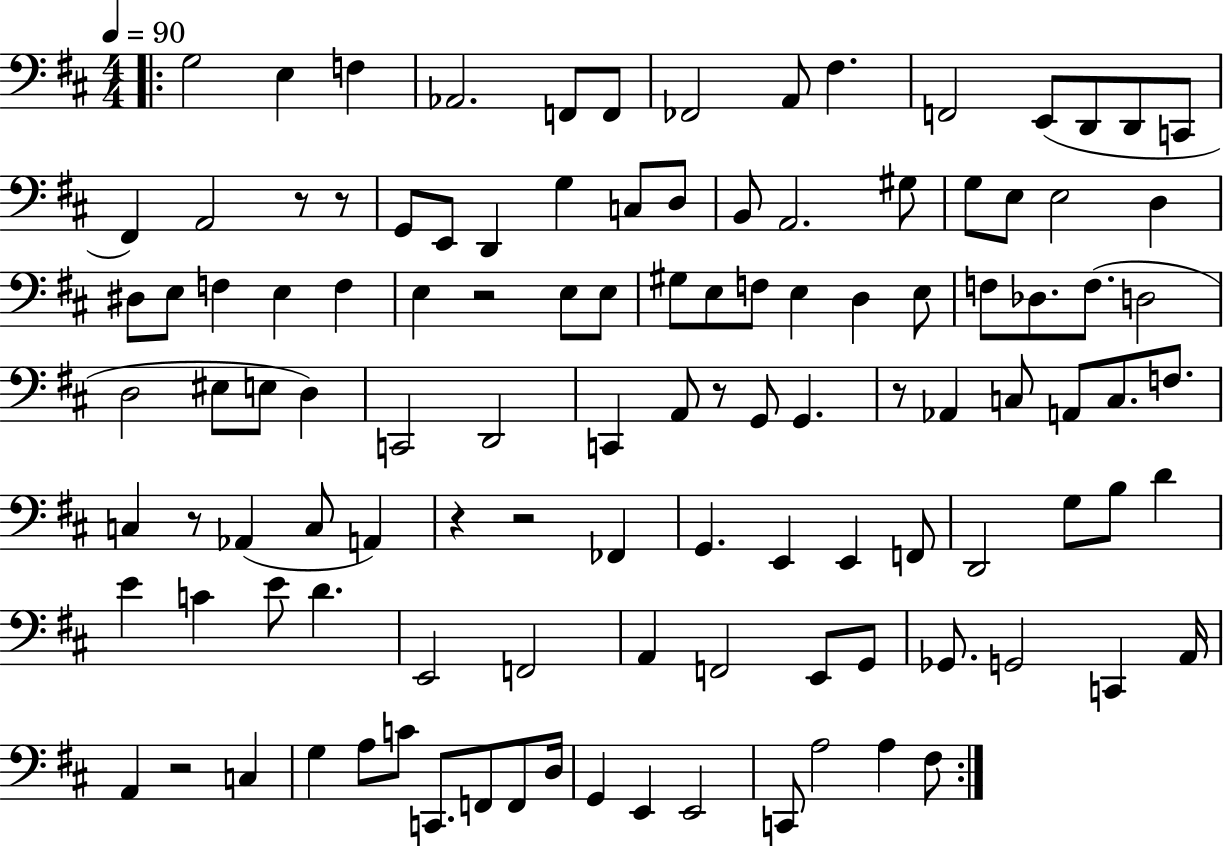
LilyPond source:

{
  \clef bass
  \numericTimeSignature
  \time 4/4
  \key d \major
  \tempo 4 = 90
  \repeat volta 2 { \bar ".|:" g2 e4 f4 | aes,2. f,8 f,8 | fes,2 a,8 fis4. | f,2 e,8( d,8 d,8 c,8 | \break fis,4) a,2 r8 r8 | g,8 e,8 d,4 g4 c8 d8 | b,8 a,2. gis8 | g8 e8 e2 d4 | \break dis8 e8 f4 e4 f4 | e4 r2 e8 e8 | gis8 e8 f8 e4 d4 e8 | f8 des8. f8.( d2 | \break d2 eis8 e8 d4) | c,2 d,2 | c,4 a,8 r8 g,8 g,4. | r8 aes,4 c8 a,8 c8. f8. | \break c4 r8 aes,4( c8 a,4) | r4 r2 fes,4 | g,4. e,4 e,4 f,8 | d,2 g8 b8 d'4 | \break e'4 c'4 e'8 d'4. | e,2 f,2 | a,4 f,2 e,8 g,8 | ges,8. g,2 c,4 a,16 | \break a,4 r2 c4 | g4 a8 c'8 c,8. f,8 f,8 d16 | g,4 e,4 e,2 | c,8 a2 a4 fis8 | \break }
}